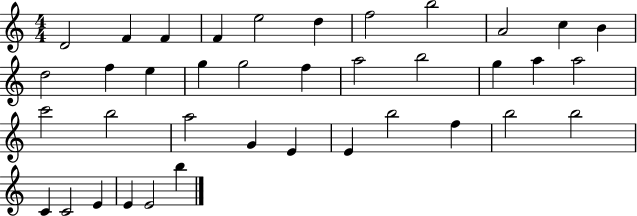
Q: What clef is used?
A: treble